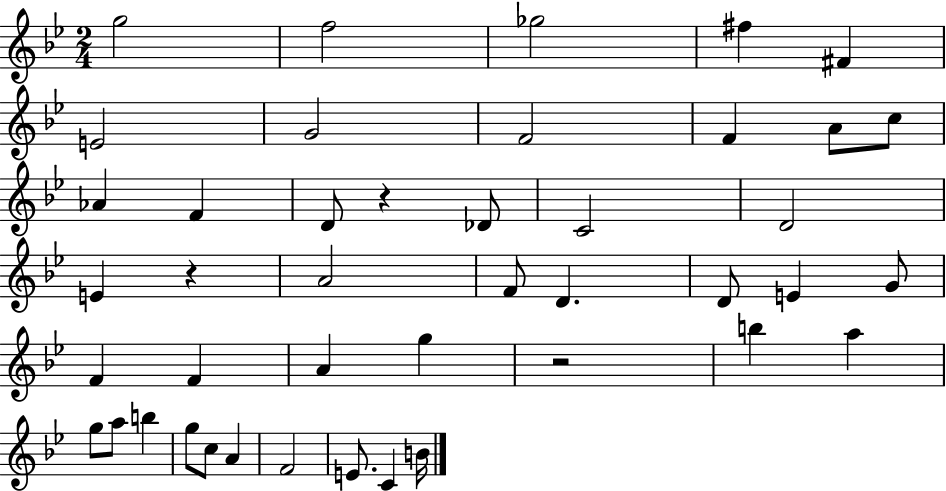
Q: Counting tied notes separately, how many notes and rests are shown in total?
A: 43